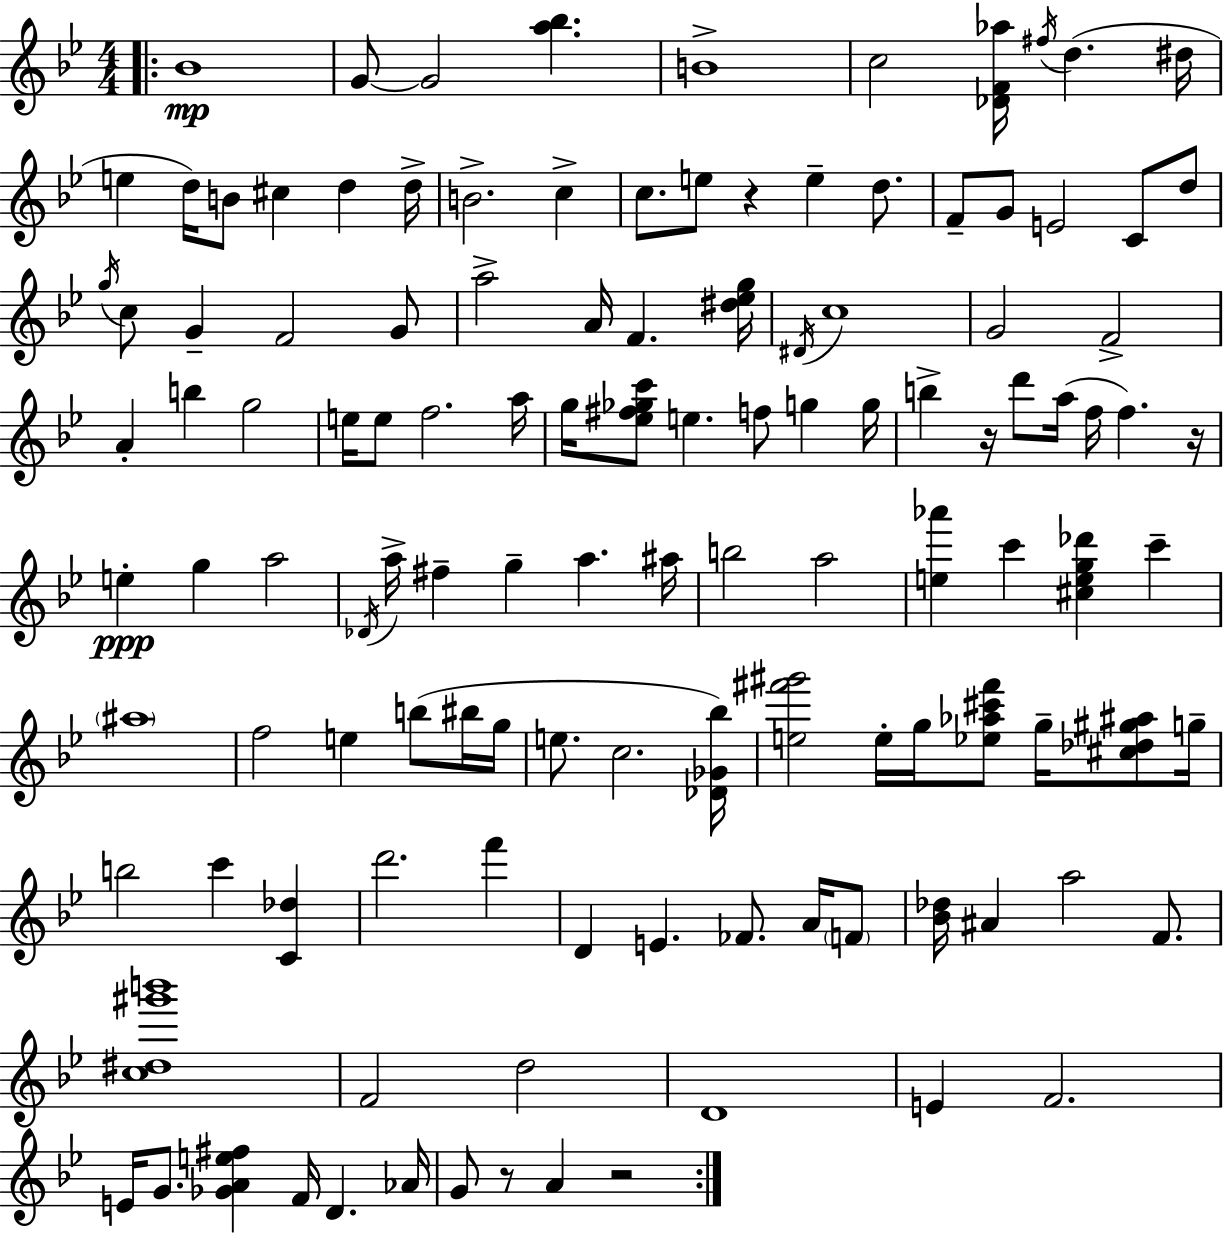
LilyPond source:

{
  \clef treble
  \numericTimeSignature
  \time 4/4
  \key g \minor
  \repeat volta 2 { \bar ".|:" bes'1\mp | g'8~ g'2 <a'' bes''>4. | b'1-> | c''2 <des' f' aes''>16 \acciaccatura { fis''16 } d''4.( dis''16 | \break e''4 d''16) b'8 cis''4 d''4 d''16-> | b'2.-> c''4-> | c''8. e''8 r4 e''4-- d''8. | f'8-- g'8 e'2 c'8 d''8 | \break \acciaccatura { g''16 } c''8 g'4-- f'2 g'8 | a''2-> a'16 f'4. <dis'' ees'' g''>16 | \acciaccatura { dis'16 } c''1 | g'2 f'2-> | \break a'4-. b''4 g''2 | e''16 e''8 f''2. a''16 | g''16 <ees'' fis'' ges'' c'''>8 e''4. f''8 g''4 g''16 | b''4-> r16 d'''8 a''16( f''16 f''4.) r16 | \break e''4-.\ppp g''4 a''2 | \acciaccatura { des'16 } a''16-> fis''4-- g''4-- a''4. ais''16 | b''2 a''2 | <e'' aes'''>4 c'''4 <cis'' e'' g'' des'''>4 c'''4-- | \break \parenthesize ais''1 | f''2 e''4 b''8( bis''16 g''16 | e''8. c''2. <des' ges' bes''>16) | <e'' fis''' gis'''>2 e''16-. g''16 <ees'' aes'' cis''' fis'''>8 g''16-- <cis'' des'' gis'' ais''>8 g''16-- | \break b''2 c'''4 <c' des''>4 | d'''2. f'''4 | d'4 e'4. fes'8. a'16 \parenthesize f'8 | <bes' des''>16 ais'4 a''2 f'8. | \break <c'' dis'' gis''' b'''>1 | f'2 d''2 | d'1 | e'4 f'2. | \break e'16 g'8. <ges' a' e'' fis''>4 f'16 d'4. aes'16 | g'8 r8 a'4 r2 | }
}